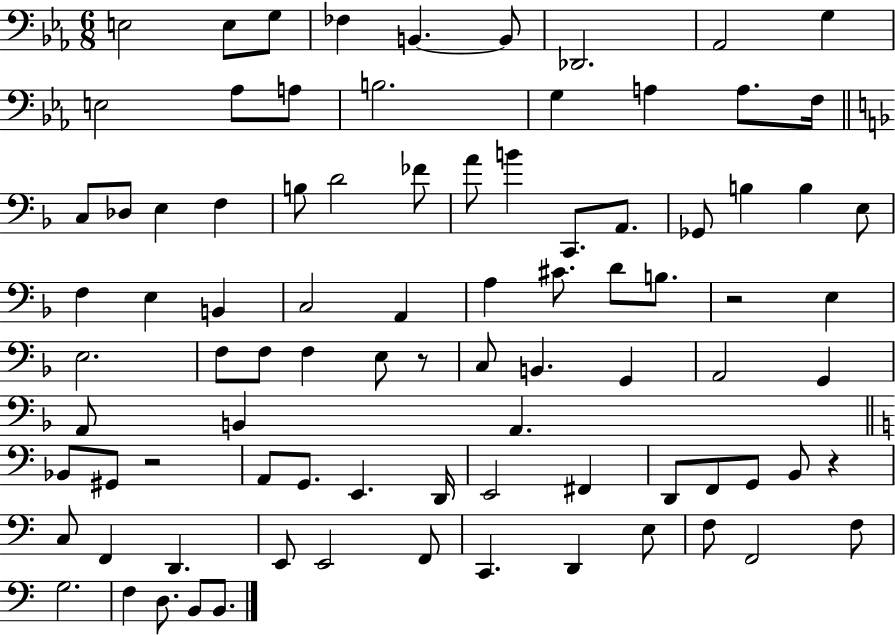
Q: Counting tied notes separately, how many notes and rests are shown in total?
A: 88